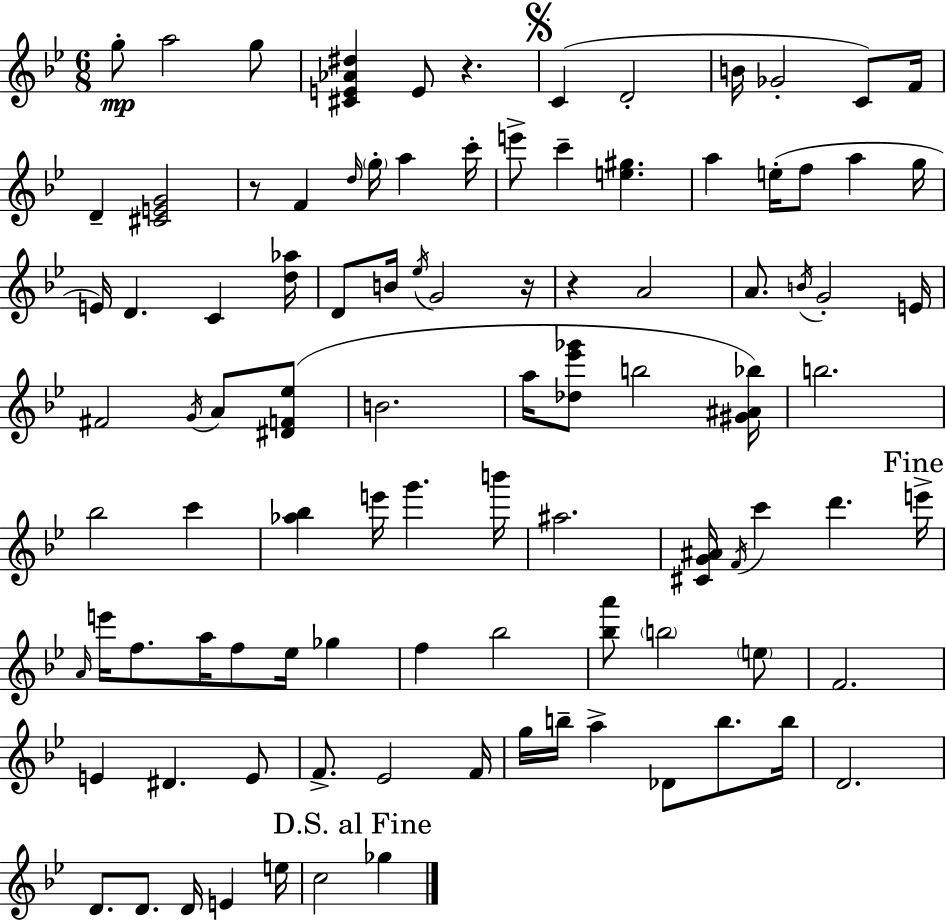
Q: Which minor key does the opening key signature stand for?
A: G minor